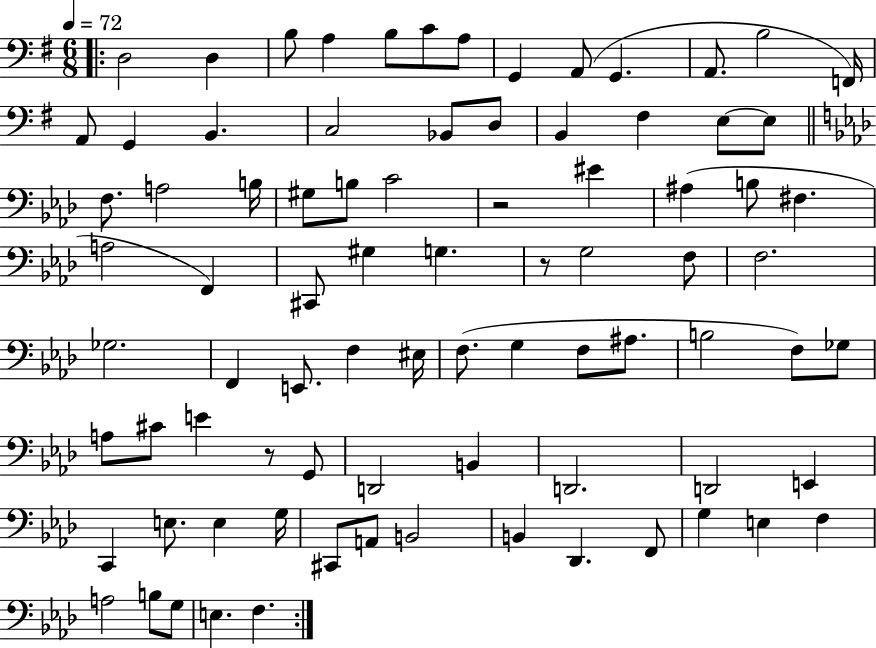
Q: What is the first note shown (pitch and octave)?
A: D3